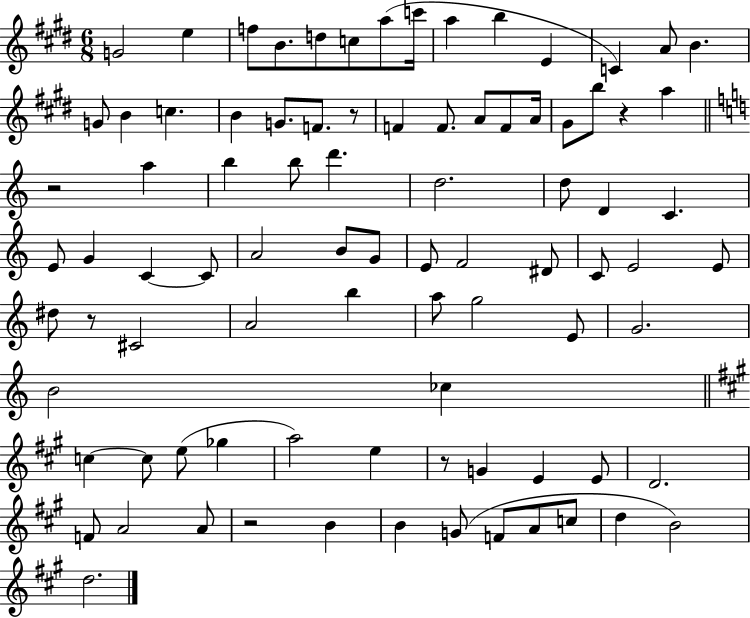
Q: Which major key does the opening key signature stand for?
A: E major